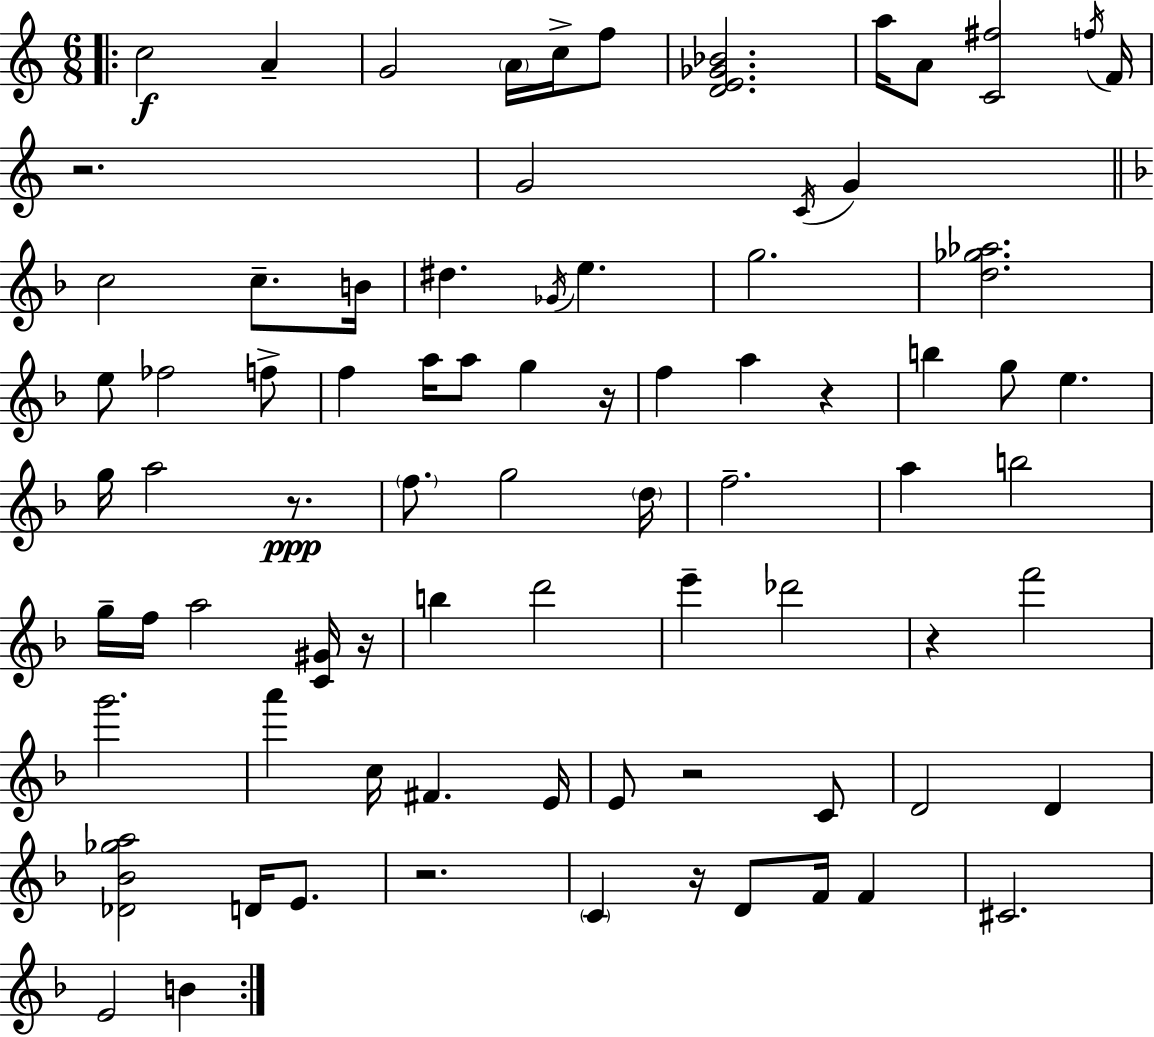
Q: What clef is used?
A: treble